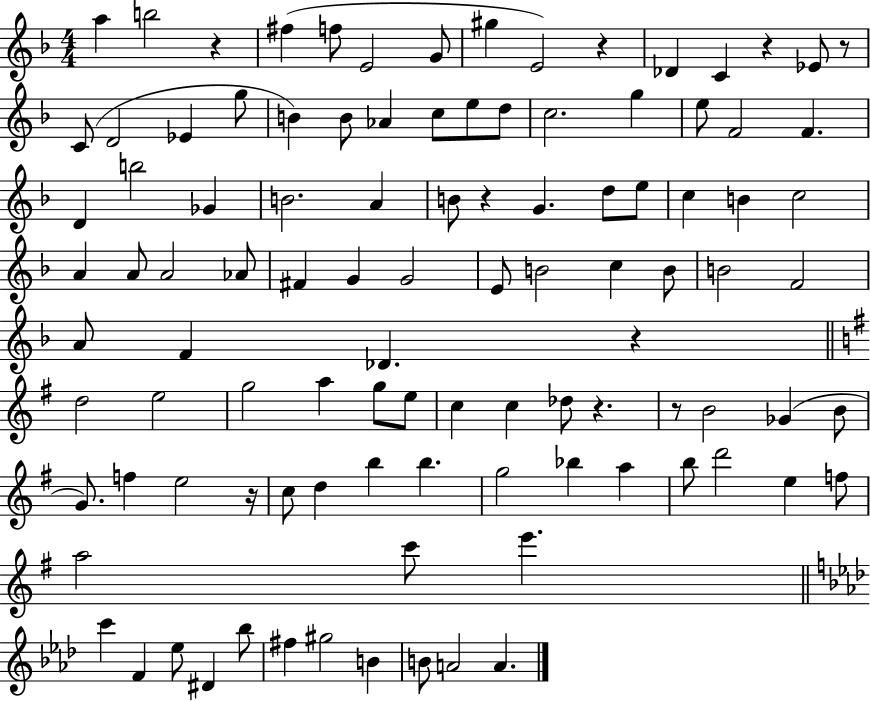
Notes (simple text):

A5/q B5/h R/q F#5/q F5/e E4/h G4/e G#5/q E4/h R/q Db4/q C4/q R/q Eb4/e R/e C4/e D4/h Eb4/q G5/e B4/q B4/e Ab4/q C5/e E5/e D5/e C5/h. G5/q E5/e F4/h F4/q. D4/q B5/h Gb4/q B4/h. A4/q B4/e R/q G4/q. D5/e E5/e C5/q B4/q C5/h A4/q A4/e A4/h Ab4/e F#4/q G4/q G4/h E4/e B4/h C5/q B4/e B4/h F4/h A4/e F4/q Db4/q. R/q D5/h E5/h G5/h A5/q G5/e E5/e C5/q C5/q Db5/e R/q. R/e B4/h Gb4/q B4/e G4/e. F5/q E5/h R/s C5/e D5/q B5/q B5/q. G5/h Bb5/q A5/q B5/e D6/h E5/q F5/e A5/h C6/e E6/q. C6/q F4/q Eb5/e D#4/q Bb5/e F#5/q G#5/h B4/q B4/e A4/h A4/q.